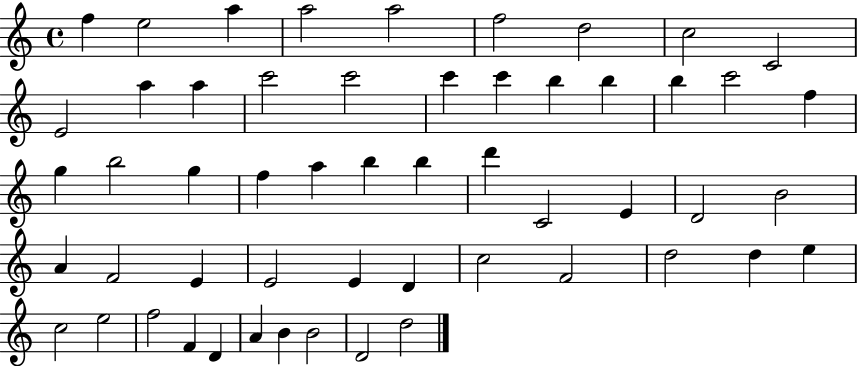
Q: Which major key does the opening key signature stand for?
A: C major